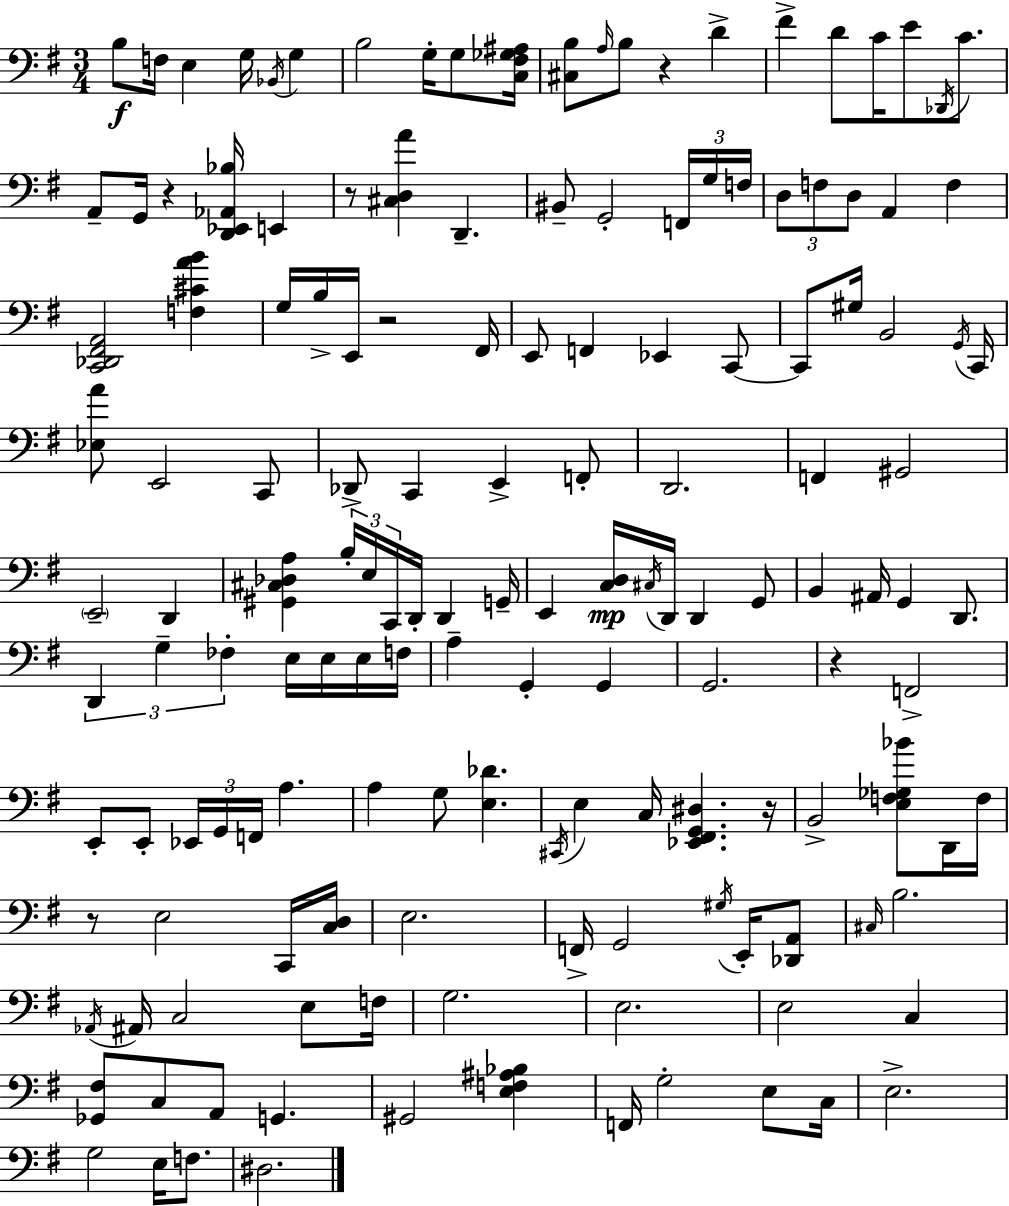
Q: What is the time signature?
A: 3/4